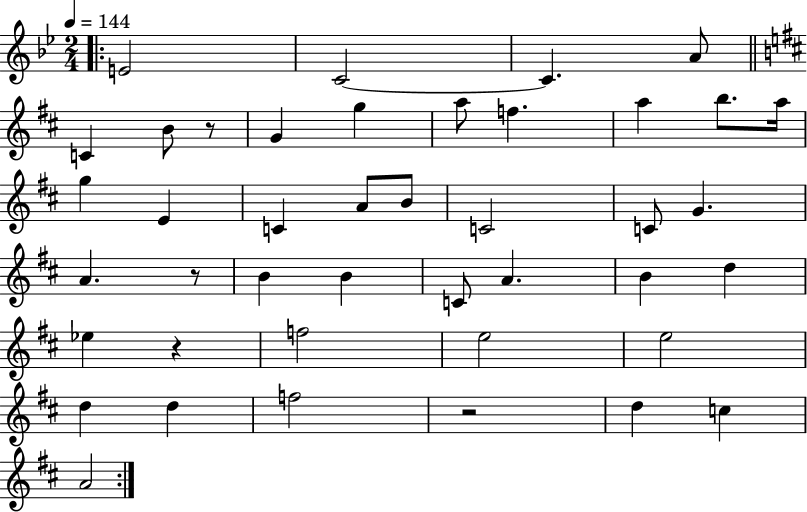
X:1
T:
M:2/4
L:1/8
Q:1/4=144
K:Bb
|: =E4 | C4- | C3 A ||
K:Bm
=C2 B z | G2 g2 | a =f3 | a2 b3/2 a/2 |
g2 E2 | =C2 A B | =C4 | =C G3 |
A3 z | B2 B2 | =C A3 | B2 d2 |
_e2 z2 | =f4 | e4 | e4 |
d2 d2 | =f4 | z4 | d2 =c2 |
A4 :|